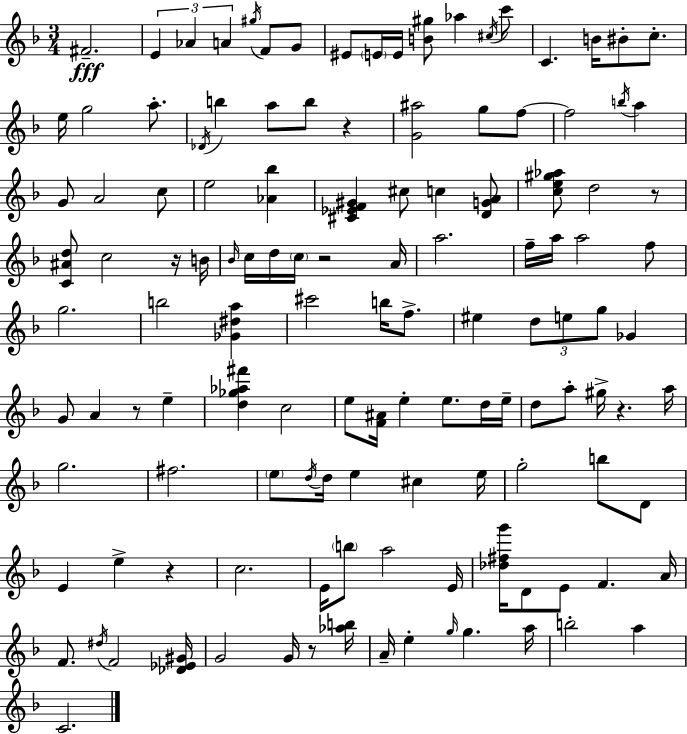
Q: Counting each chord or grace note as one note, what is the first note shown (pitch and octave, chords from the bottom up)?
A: F#4